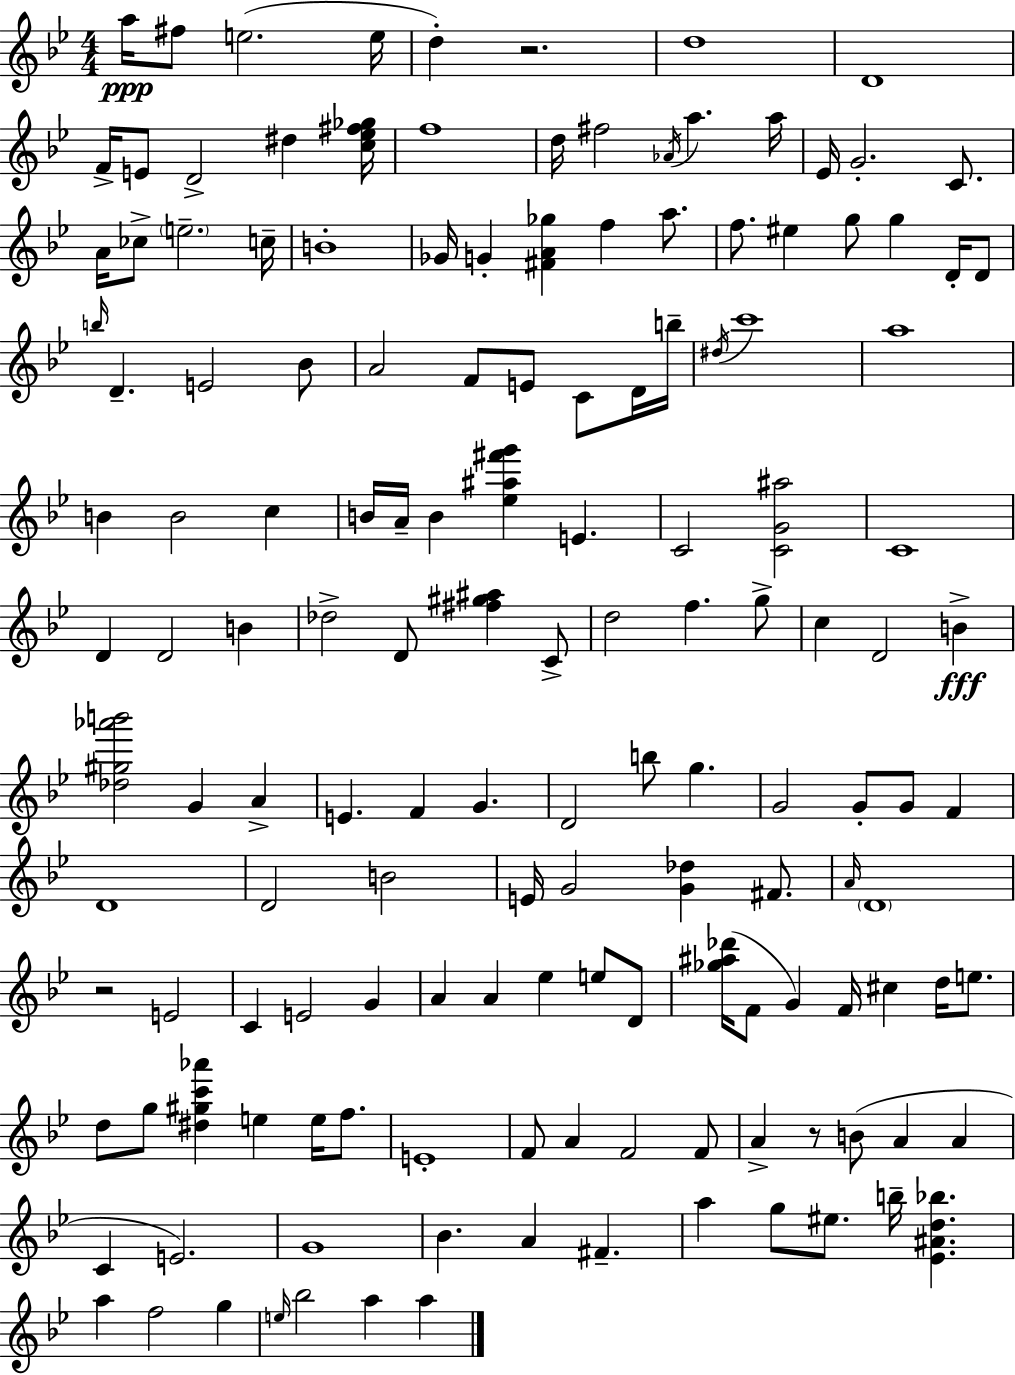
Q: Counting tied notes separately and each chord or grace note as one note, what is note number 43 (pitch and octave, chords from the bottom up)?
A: F4